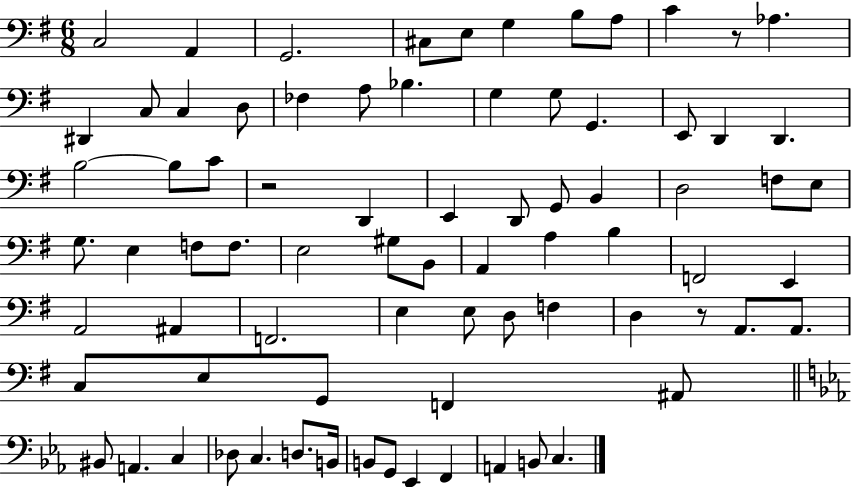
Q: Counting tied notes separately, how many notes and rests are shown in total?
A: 78